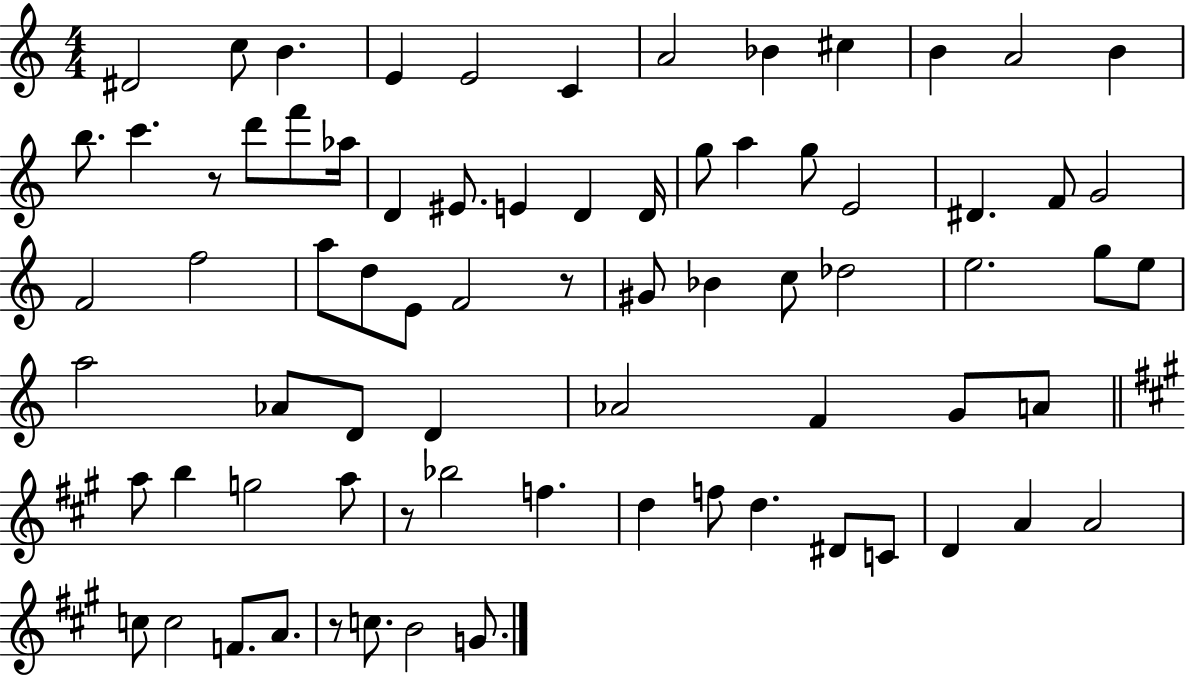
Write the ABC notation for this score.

X:1
T:
M:4/4
L:1/8
K:C
^D4 c B3 | E2 E4 C2 | A4 _B2 ^c2 | B2 A4 B2 |
b3/2 c'3 z d' f' _a/2 | D2 ^E3/2 =E2 D2 D/2 | g a2 g E4 | ^D3 F G4 |
F4 f4 | a d E F4 z | ^G _B2 c _d4 | e6 g e |
a4 _A D D2 | _A4 F2 G =A ||
K:A
a b2 =g4 a | z _b4 =f3 | d2 =f d3 ^D =C | D2 A2 A4 |
=c =c4 =F3/2 A3/2 | z =c3/2 B4 =G3/2 |]